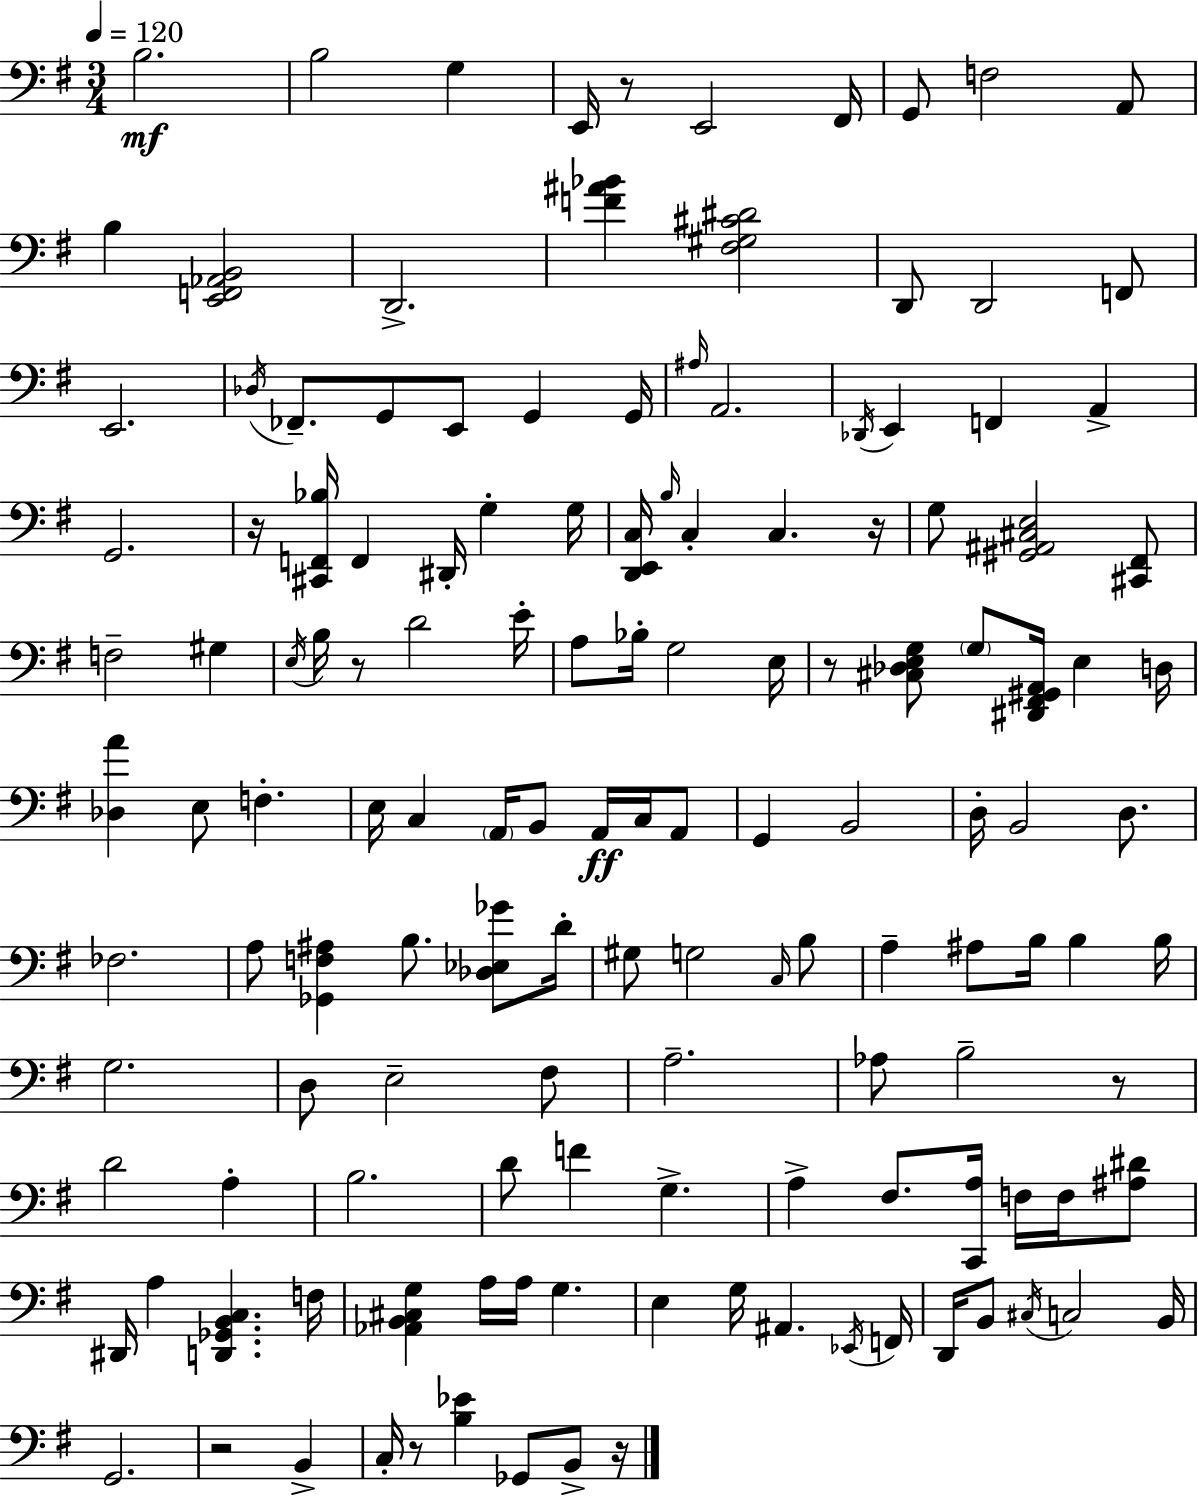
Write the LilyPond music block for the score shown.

{
  \clef bass
  \numericTimeSignature
  \time 3/4
  \key g \major
  \tempo 4 = 120
  b2.\mf | b2 g4 | e,16 r8 e,2 fis,16 | g,8 f2 a,8 | \break b4 <e, f, aes, b,>2 | d,2.-> | <f' ais' bes'>4 <fis gis cis' dis'>2 | d,8 d,2 f,8 | \break e,2. | \acciaccatura { des16 } fes,8.-- g,8 e,8 g,4 g,16 | \grace { ais16 } a,2. | \acciaccatura { des,16 } e,4 f,4 a,4-> | \break g,2. | r16 <cis, f, bes>16 f,4 dis,16-. g4-. g16 | <d, e, c>16 \grace { b16 } c4-. c4. r16 | g8 <gis, ais, cis e>2 <cis, fis,>8 | \break f2-- gis4 | \acciaccatura { e16 } b16 r8 d'2 e'16-. | a8 bes16-. g2 e16 | r8 <cis des e g>8 \parenthesize g8 <dis, fis, gis, a,>16 e4 d16 | \break <des a'>4 e8 f4.-. | e16 c4 \parenthesize a,16 b,8 a,16\ff c16 a,8 | g,4 b,2 | d16-. b,2 d8. | \break fes2. | a8 <ges, f ais>4 b8. <des ees ges'>8 d'16-. | gis8 g2 \grace { c16 } b8 | a4-- ais8 b16 b4 b16 | \break g2. | d8 e2-- fis8 | a2.-- | aes8 b2-- r8 | \break d'2 a4-. | b2. | d'8 f'4 g4.-> | a4-> fis8. <c, a>16 f16 f16 <ais dis'>8 | \break dis,16 a4 <d, ges, b, c>4. f16 | <aes, b, cis g>4 a16 a16 g4. | e4 g16 ais,4. \acciaccatura { ees,16 } f,16 | d,16 b,8 \acciaccatura { cis16 } c2 b,16 | \break g,2. | r2 b,4-> | c16-. r8 <b ees'>4 ges,8 b,8-> r16 | \bar "|."
}